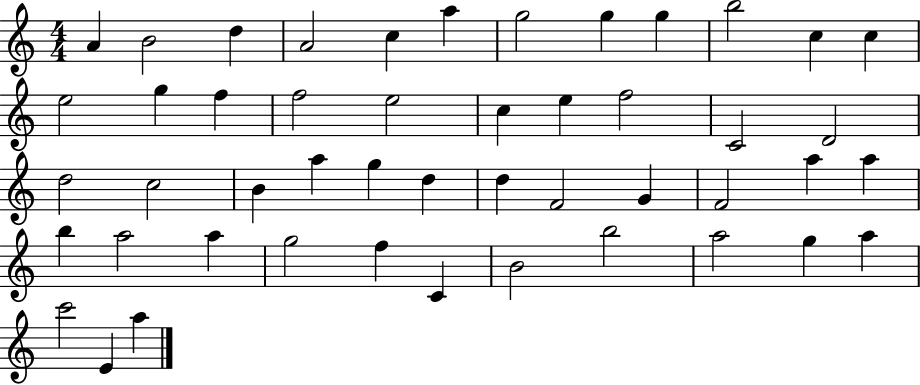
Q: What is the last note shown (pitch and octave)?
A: A5